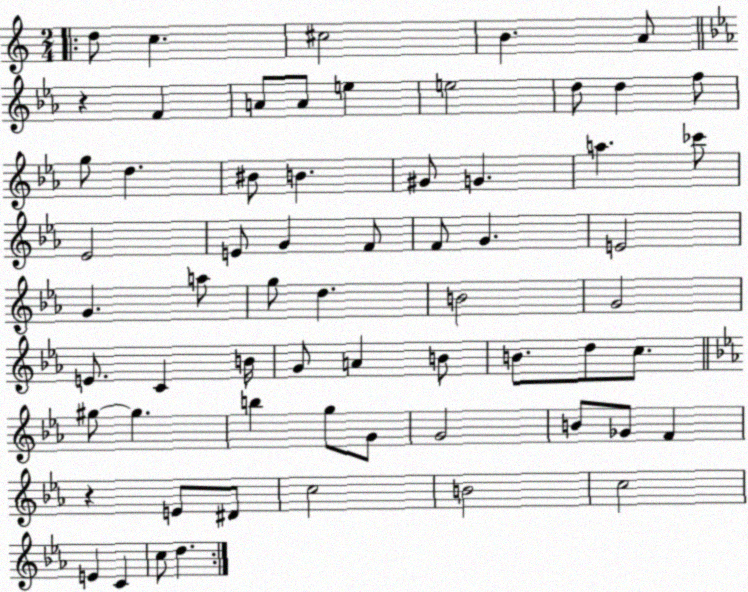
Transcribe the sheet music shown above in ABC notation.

X:1
T:
M:2/4
L:1/8
K:C
|: d c3 | ^c4 | B3 A ||
K:Eb
z2 F2 | =A =A =e2 | =e4 | d d2 f |
g d3 | ^B =B3 | ^G =G3 | =a3 _c' |
E4 | =E G2 F | F G3 | =E4 |
G3 =a | g d3 | =B4 | G4 |
=E3/2 C2 =B/2 | G =A2 =B | =B3/2 d c3/2 ||
K:Cm
^g- ^g3 | =b2 g G | G4 | =B _G F2 |
z2 =E ^D | c4 | =B4 | c4 |
=E2 C2 | c d3 :|